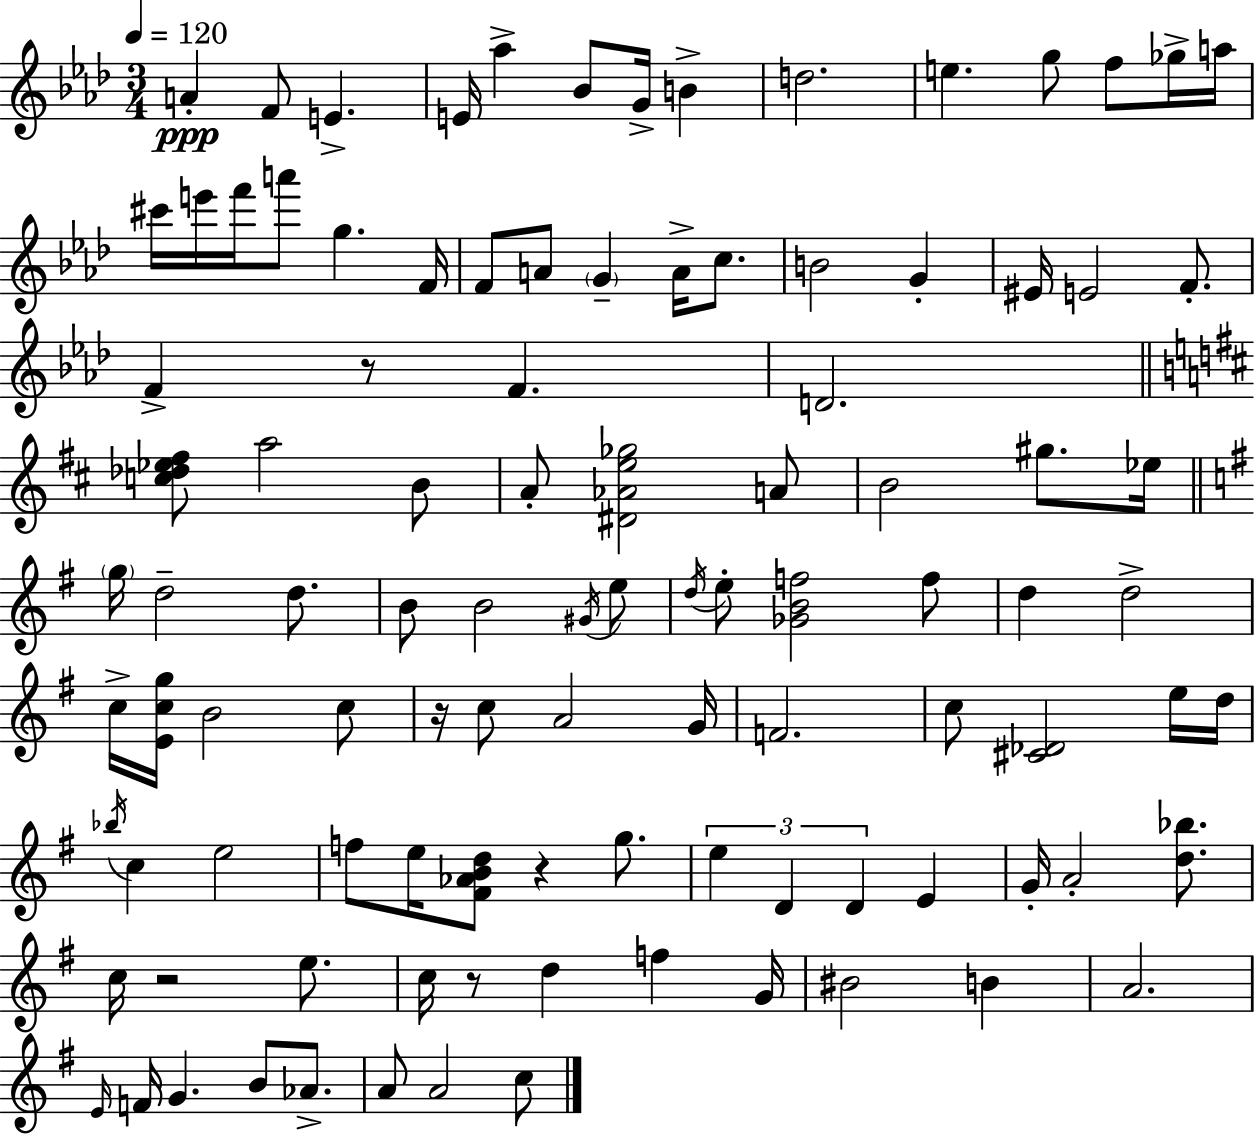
A4/q F4/e E4/q. E4/s Ab5/q Bb4/e G4/s B4/q D5/h. E5/q. G5/e F5/e Gb5/s A5/s C#6/s E6/s F6/s A6/e G5/q. F4/s F4/e A4/e G4/q A4/s C5/e. B4/h G4/q E#4/s E4/h F4/e. F4/q R/e F4/q. D4/h. [C5,Db5,Eb5,F#5]/e A5/h B4/e A4/e [D#4,Ab4,E5,Gb5]/h A4/e B4/h G#5/e. Eb5/s G5/s D5/h D5/e. B4/e B4/h {G#4/s} E5/e {D5/s} E5/e [Gb4,B4,F5]/h F5/e D5/q D5/h C5/s [E4,C5,G5]/s B4/h C5/e R/s C5/e A4/h G4/s F4/h. C5/e [C#4,Db4]/h E5/s D5/s {Bb5/s} C5/q E5/h F5/e E5/s [F#4,Ab4,B4,D5]/e R/q G5/e. 3(E5/q D4/q D4/q) E4/q G4/s A4/h [D5,Bb5]/e. C5/s R/h E5/e. C5/s R/e D5/q F5/q G4/s B#4/h B4/q A4/h. {E4/s} F4/s G4/q. B4/e Ab4/e. A4/e A4/h C5/e